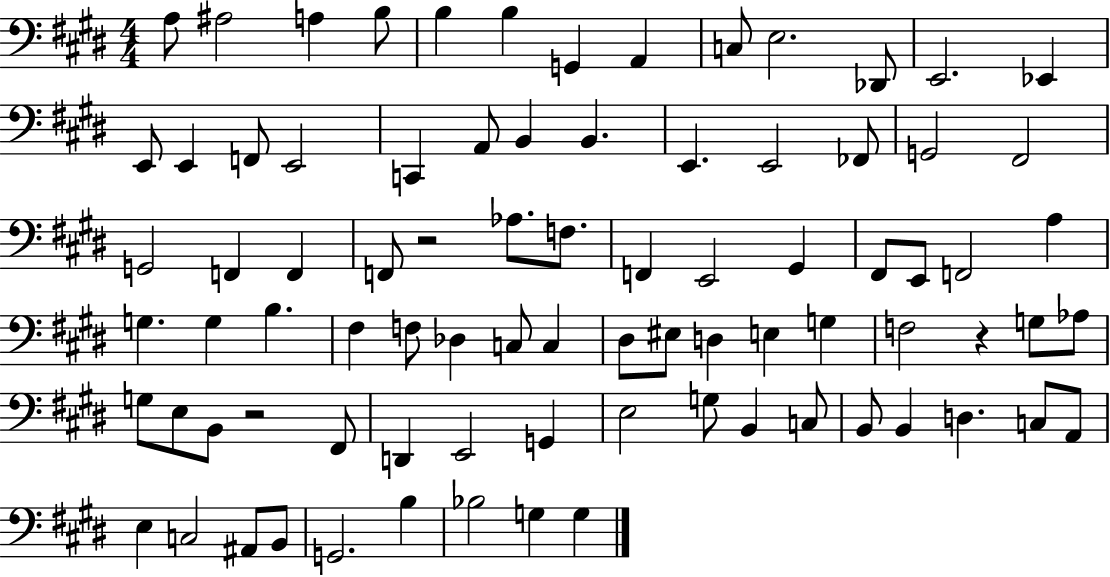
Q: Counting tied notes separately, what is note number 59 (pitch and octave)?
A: F#2